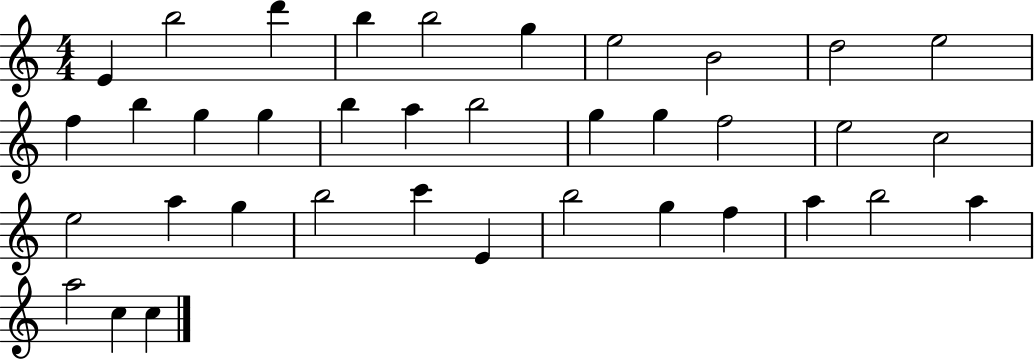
X:1
T:
M:4/4
L:1/8
K:C
E2 b4 d'2 | b2 b4 g2 | e4 B4 | d4 e4 |
f2 b2 g2 g2 | b2 a2 b4 | g2 g2 f4 | e4 c4 |
e4 a2 g2 | b4 c'2 E2 | b4 g2 f2 | a2 b4 a2 |
a4 c2 c2 |]